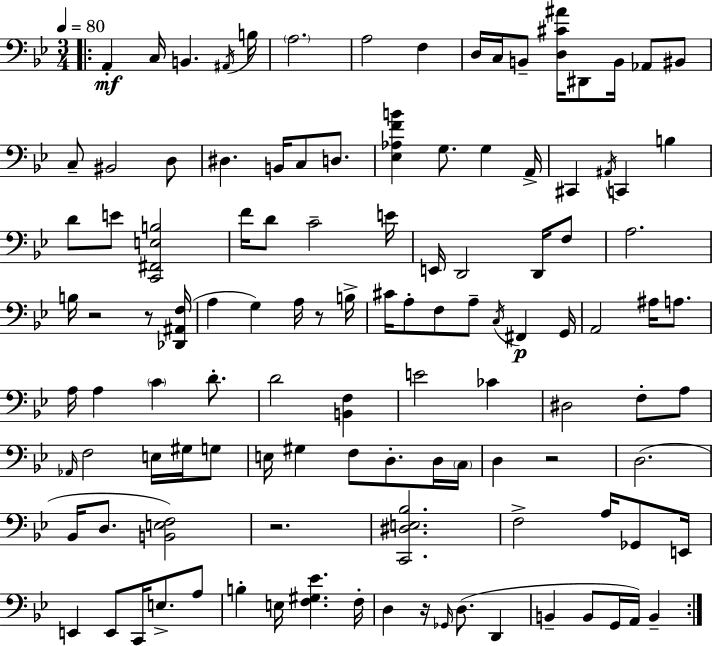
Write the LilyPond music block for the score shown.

{
  \clef bass
  \numericTimeSignature
  \time 3/4
  \key g \minor
  \tempo 4 = 80
  \repeat volta 2 { \bar ".|:" a,4-.\mf c16 b,4. \acciaccatura { ais,16 } b16 | \parenthesize a2. | a2 f4 | d16 c16 b,8-- <d cis' ais'>16 dis,8 b,16 aes,8 bis,8 | \break c8-- bis,2 d8 | dis4. b,16 c8 d8. | <ees aes f' b'>4 g8. g4 a,16-> | cis,4 \acciaccatura { ais,16 } c,4 b4 | \break d'8 e'8 <c, fis, e b>2 | f'16 d'8 c'2-- e'16 | e,16 d,2 d,16 f8 | a2. | \break b16 r2 r8 <des, ais, f>16( | a4 g4) a16 r8 b16-> | cis'16 a8-. f8 a8-- \acciaccatura { c16 } fis,4\p g,16 | a,2 ais16 a8. | \break a16 a4 \parenthesize c'4 d'8.-. | d'2 <b, f>4 | e'2 ces'4 | dis2 f8-. a8 | \break \grace { aes,16 } f2 e16 gis16 g8 | e16 gis4 f8 d8.-. d16 \parenthesize c16 | d4 r2 | d2.( | \break bes,16 d8. <b, e f>2) | r2. | <c, dis e bes>2. | f2-> a16 ges,8 e,16 | \break e,4 e,8 c,16 e8.-> a8 | b4-. e16 <f gis ees'>4. f16-. | d4 r16 \grace { ges,16 } d8.( d,4 | b,4-- b,8 g,16 a,16) b,4-- | \break }
}